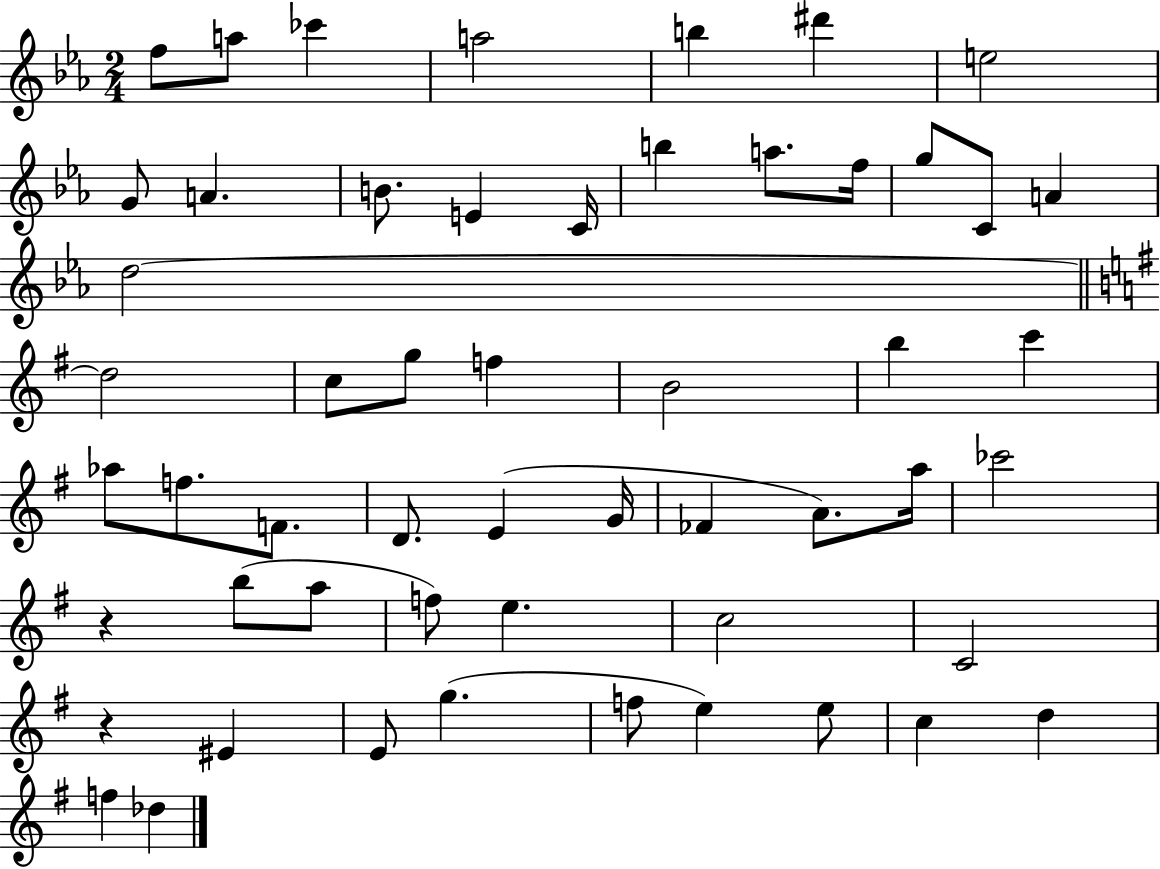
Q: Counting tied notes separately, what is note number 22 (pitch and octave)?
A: G5